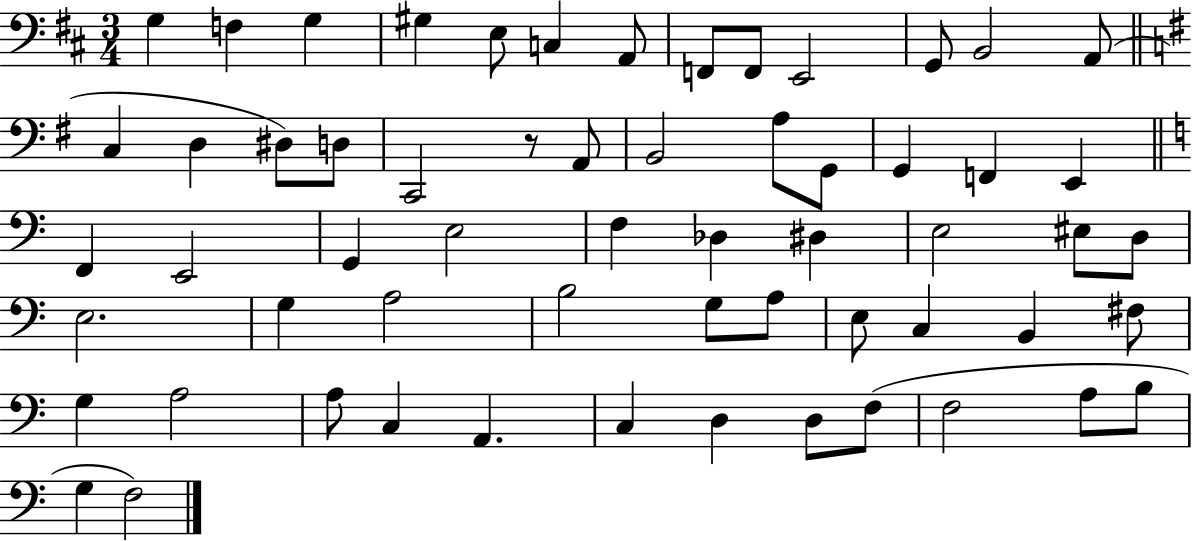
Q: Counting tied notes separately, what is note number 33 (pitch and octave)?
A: E3